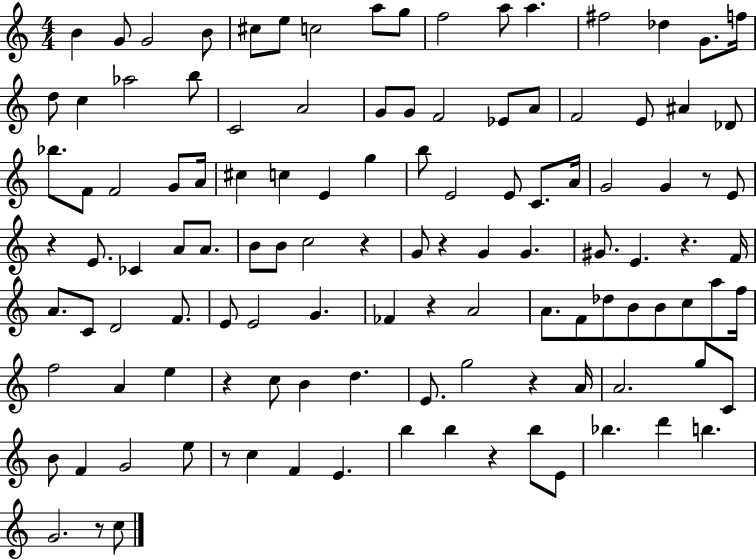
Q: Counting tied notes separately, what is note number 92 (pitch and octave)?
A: F4